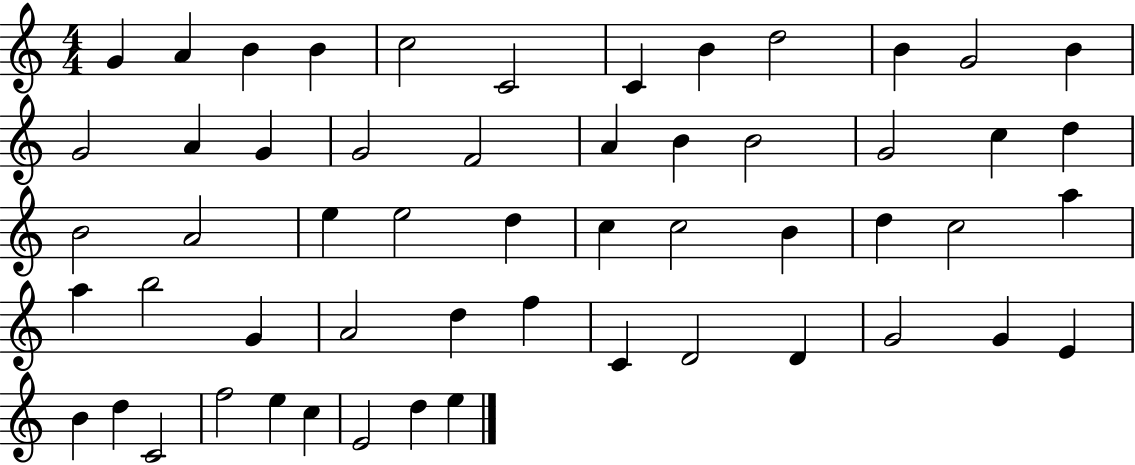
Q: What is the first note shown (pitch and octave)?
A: G4